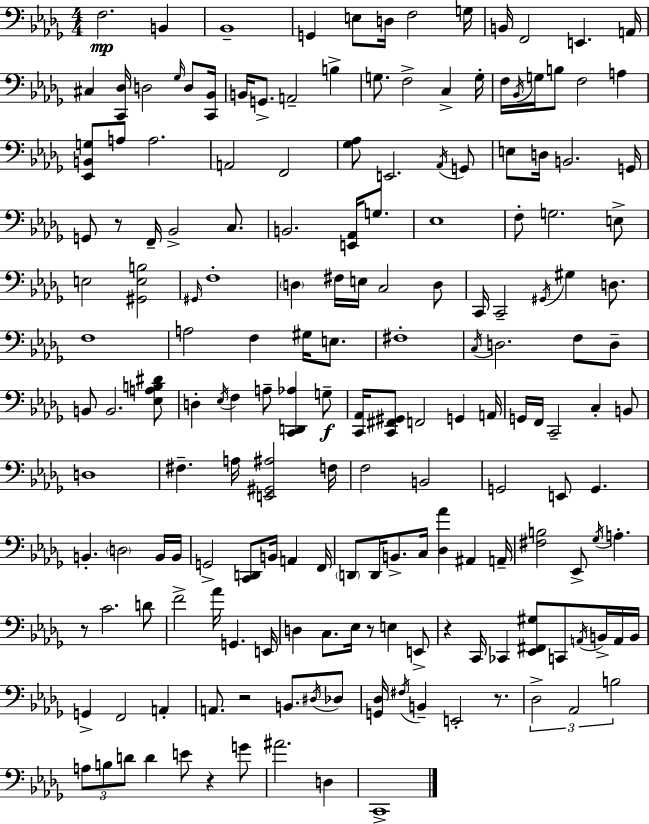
{
  \clef bass
  \numericTimeSignature
  \time 4/4
  \key bes \minor
  f2.\mp b,4 | bes,1-- | g,4 e8 d16 f2 g16 | b,16 f,2 e,4. a,16 | \break cis4 <c, des>16 d2 \grace { ges16 } d8 <c, bes,>16 | b,16 g,8.-> a,2-- b4-> | g8. f2-> c4-> g16-. | f16 \acciaccatura { bes,16 } g16 b8 f2 a4 | \break <ees, b, g>8 a8 a2. | a,2 f,2 | <ges aes>8 e,2. \acciaccatura { aes,16 } g,8 | e8 d16 b,2. g,16 | \break g,8 r8 f,16-- bes,2-> c8. | b,2. <e, aes,>16 g8. | ees1 | f8-. g2. e8-> | \break e2 <gis, e b>2 | \grace { gis,16 } f1-. | \parenthesize d4 fis16 e16 c2 d8 | c,16 c,2-- \acciaccatura { gis,16 } gis4 d8. | \break f1 | a2 f4 gis16 e8. | fis1-. | \acciaccatura { c16 } d2. f8 d8-- | \break b,8 b,2. <ees a b dis'>8 | d4-. \acciaccatura { ees16 } f4 a8-- <c, d, aes>4 g8--\f | <c, aes,>16 <c, fis, gis,>8 f,2 g,4 a,16 | g,16 f,16 c,2-- c4-. b,8 | \break d1 | fis4.-- a16 <e, gis, ais>2 f16 | f2 b,2 | g,2 e,8 g,4. | \break b,4.-. \parenthesize d2 b,16 b,16 | g,2-> <c, d,>8 b,16 a,4 f,16 | \parenthesize d,8 d,16 b,8.-> c16 <des aes'>4 ais,4 a,16-- | <fis b>2 ees,8-> \acciaccatura { ges16 } a4.-. | \break r8 c'2. d'8 | f'2-> aes'16 g,4. e,16 | d4 c8. ees16 r8 e4 e,8-> | r4 c,16 ces,4 <ees, fis, gis>8 c,8 \acciaccatura { a,16 } b,16-> a,16 b,16 | \break g,4-> f,2 a,4-. | a,8. r2 b,8. \acciaccatura { dis16 } des8 | <g, des>16 \acciaccatura { fis16 } b,4-- e,2-. r8. | \tuplet 3/2 { des2-> aes,2 b2 } | \break \tuplet 3/2 { a8 b8 d'8 } d'4 e'8 r4 g'8 | ais'2. d4 | c,1-> | \bar "|."
}